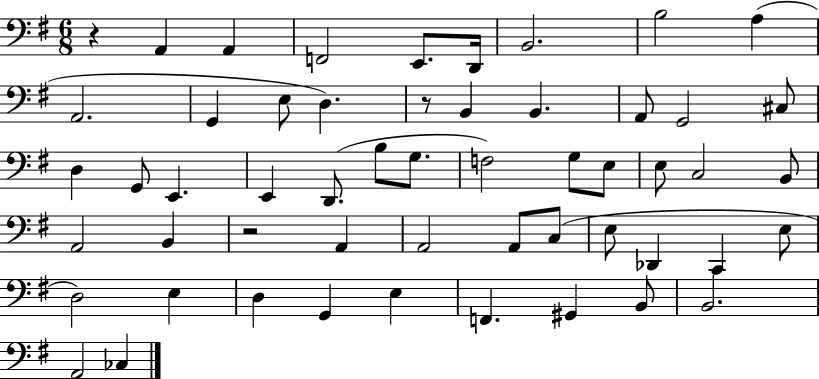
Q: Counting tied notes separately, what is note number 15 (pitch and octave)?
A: A2